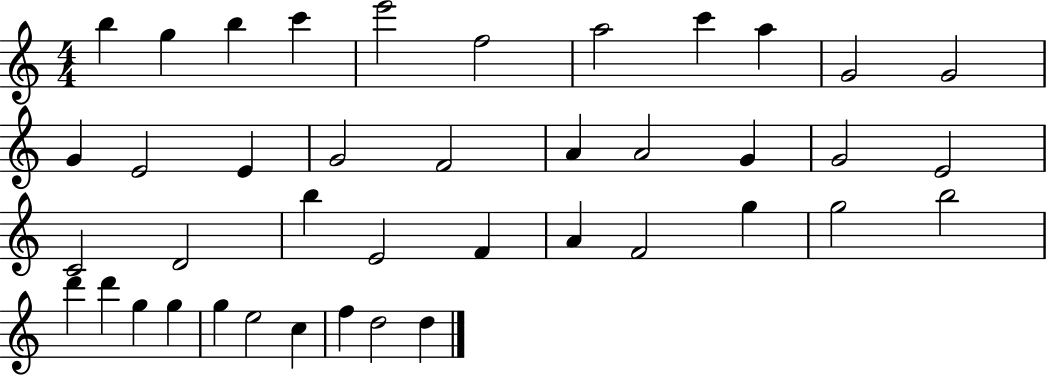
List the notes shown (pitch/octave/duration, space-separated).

B5/q G5/q B5/q C6/q E6/h F5/h A5/h C6/q A5/q G4/h G4/h G4/q E4/h E4/q G4/h F4/h A4/q A4/h G4/q G4/h E4/h C4/h D4/h B5/q E4/h F4/q A4/q F4/h G5/q G5/h B5/h D6/q D6/q G5/q G5/q G5/q E5/h C5/q F5/q D5/h D5/q